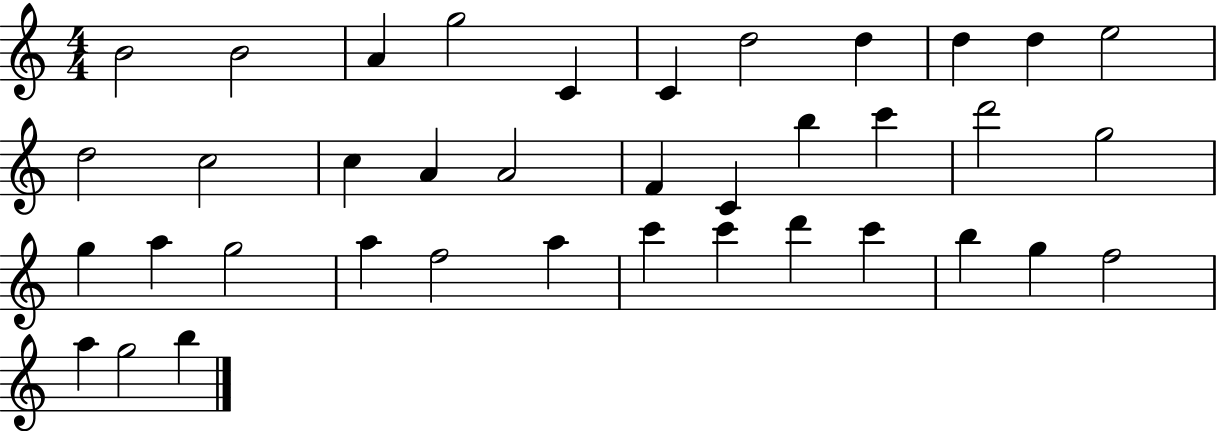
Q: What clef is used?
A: treble